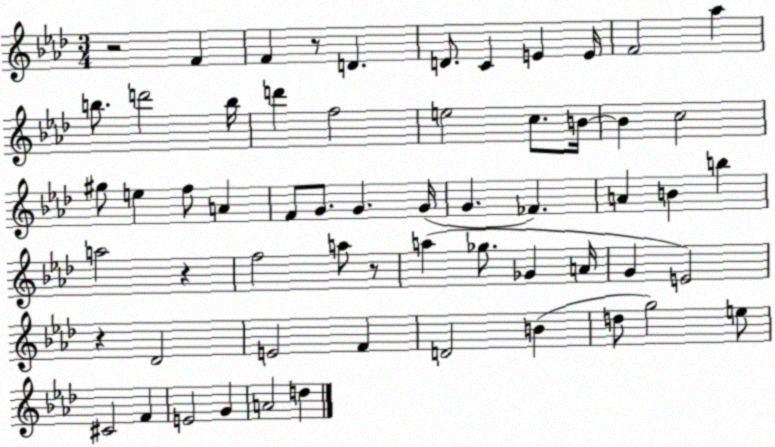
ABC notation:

X:1
T:
M:3/4
L:1/8
K:Ab
z4 F2 | F2 z =D3 | =D3/2 C2 =E2 =E/2 | F4 a2 |
=b3/2 =d'4 =b/2 | =d'2 f4 | =e4 c3/2 =B/2- | =B2 c4 |
^g =e2 f =A2 | F G3/2 G3 (G/2 | G3 _F3) | =A2 =B2 =b2 |
=a4 z2 | f4 =a z | (=a2 _g3/2 _G2 =A/2 | G2 =E4) |
z2 D4 | =E4 F2 | =D4 (=B2 | =d g4) =e |
^C4 F2 | =E4 G2 | =A4 =d2 |]